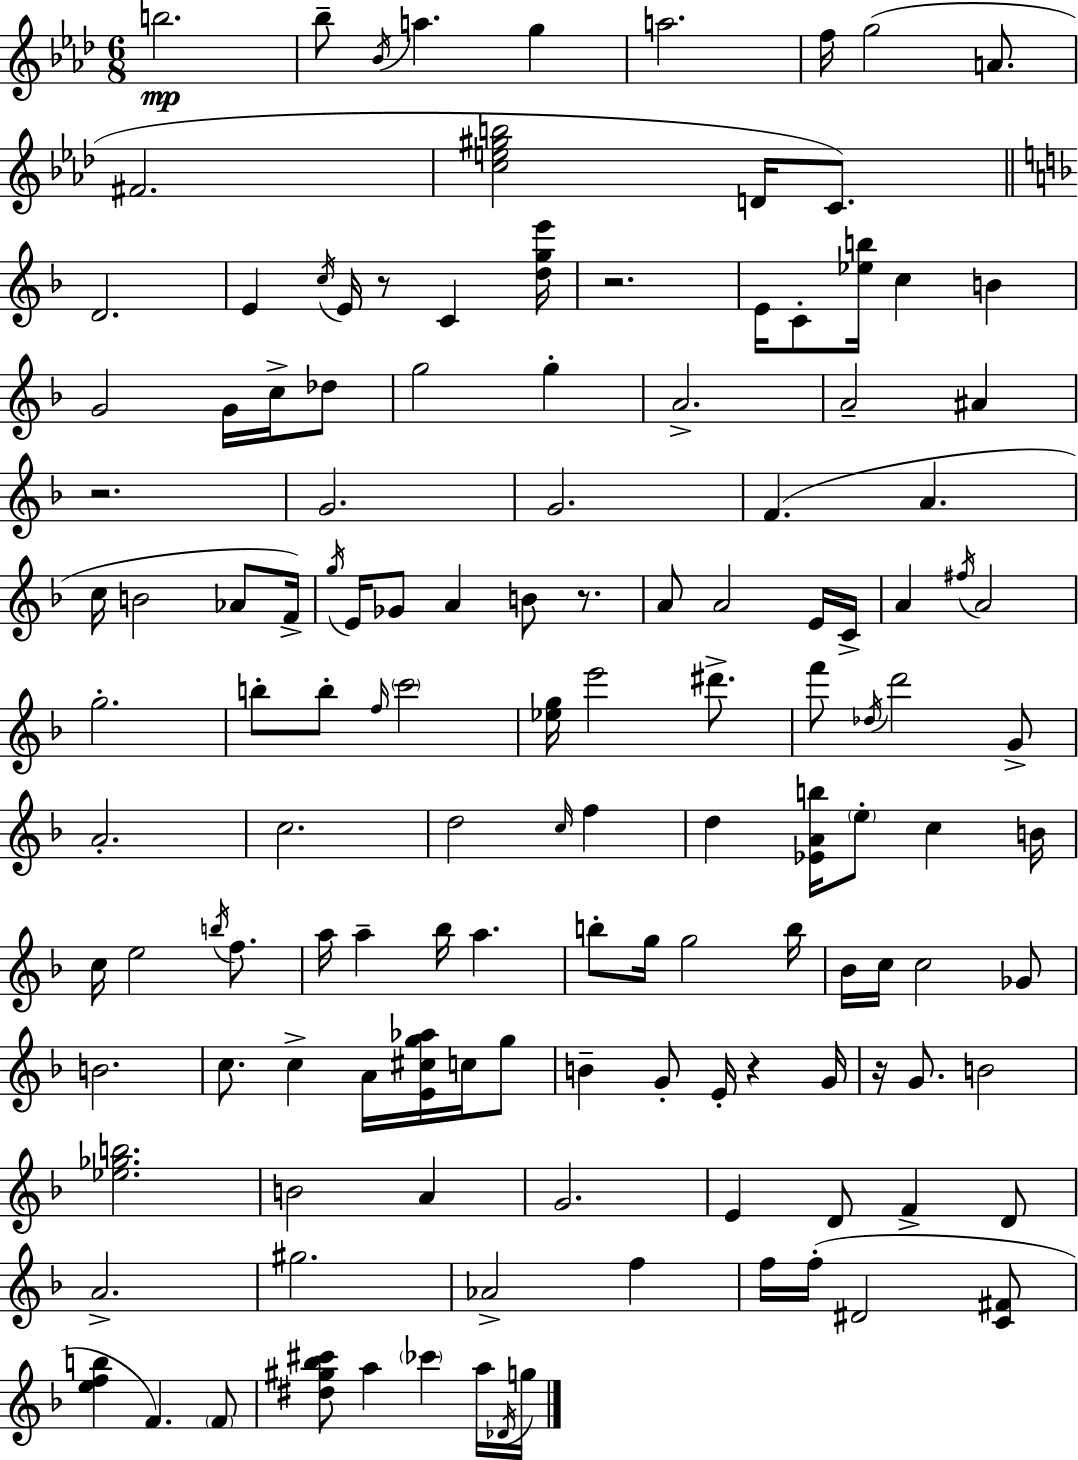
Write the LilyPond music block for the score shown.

{
  \clef treble
  \numericTimeSignature
  \time 6/8
  \key aes \major
  b''2.\mp | bes''8-- \acciaccatura { bes'16 } a''4. g''4 | a''2. | f''16 g''2( a'8. | \break fis'2. | <c'' e'' gis'' b''>2 d'16 c'8.) | \bar "||" \break \key f \major d'2. | e'4 \acciaccatura { c''16 } e'16 r8 c'4 <d'' g'' e'''>16 | r2. | e'16 c'8-. <ees'' b''>16 c''4 b'4 | \break g'2 g'16 c''16-> des''8 | g''2 g''4-. | a'2.-> | a'2-- ais'4 | \break r2. | g'2. | g'2. | f'4.( a'4. | \break c''16 b'2 aes'8 f'16->) | \acciaccatura { g''16 } e'16 ges'8 a'4 b'8 r8. | a'8 a'2 e'16 c'16-> | a'4 \acciaccatura { fis''16 } a'2 | \break g''2.-. | b''8-. b''8-. \grace { f''16 } \parenthesize c'''2 | <ees'' g''>16 e'''2 dis'''8.-> | f'''8 \acciaccatura { des''16 } d'''2 g'8-> | \break a'2.-. | c''2. | d''2 \grace { c''16 } f''4 | d''4 <ees' a' b''>16 \parenthesize e''8-. c''4 b'16 | \break c''16 e''2 \acciaccatura { b''16 } f''8. | a''16 a''4-- bes''16 a''4. | b''8-. g''16 g''2 b''16 | bes'16 c''16 c''2 ges'8 | \break b'2. | c''8. c''4-> a'16 <e' cis'' g'' aes''>16 c''16 g''8 | b'4-- g'8-. e'16-. r4 g'16 | r16 g'8. b'2 | \break <ees'' ges'' b''>2. | b'2 a'4 | g'2. | e'4 d'8 f'4-> d'8 | \break a'2.-> | gis''2. | aes'2-> f''4 | f''16 f''16-.( dis'2 <c' fis'>8 | \break <e'' f'' b''>4 f'4.) \parenthesize f'8 | <dis'' gis'' bes'' cis'''>8 a''4 \parenthesize ces'''4 a''16 \acciaccatura { des'16 } g''16 | \bar "|."
}